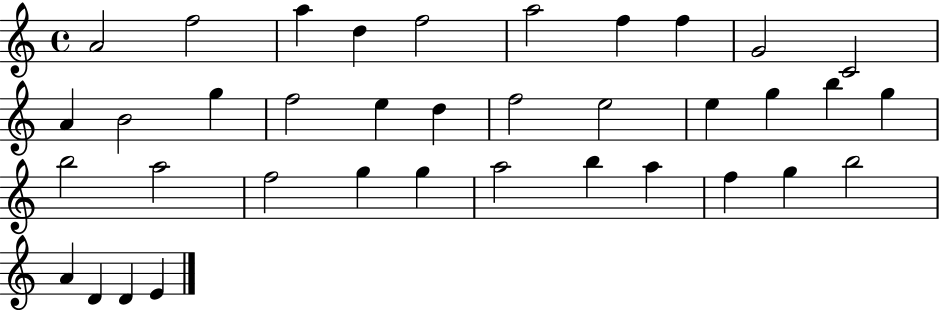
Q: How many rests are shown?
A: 0